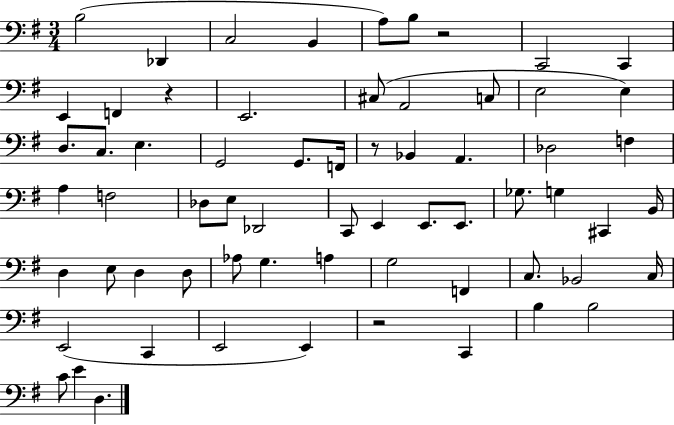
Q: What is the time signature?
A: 3/4